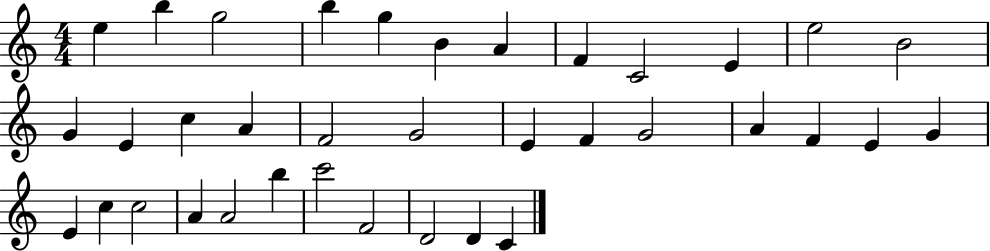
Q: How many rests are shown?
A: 0